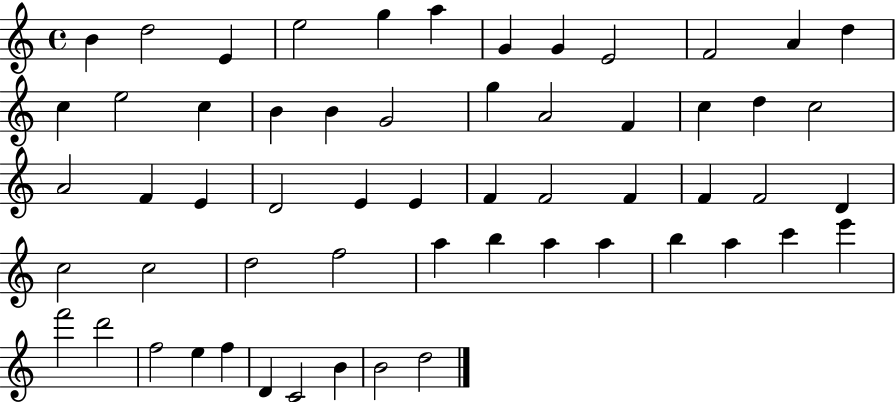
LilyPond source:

{
  \clef treble
  \time 4/4
  \defaultTimeSignature
  \key c \major
  b'4 d''2 e'4 | e''2 g''4 a''4 | g'4 g'4 e'2 | f'2 a'4 d''4 | \break c''4 e''2 c''4 | b'4 b'4 g'2 | g''4 a'2 f'4 | c''4 d''4 c''2 | \break a'2 f'4 e'4 | d'2 e'4 e'4 | f'4 f'2 f'4 | f'4 f'2 d'4 | \break c''2 c''2 | d''2 f''2 | a''4 b''4 a''4 a''4 | b''4 a''4 c'''4 e'''4 | \break f'''2 d'''2 | f''2 e''4 f''4 | d'4 c'2 b'4 | b'2 d''2 | \break \bar "|."
}